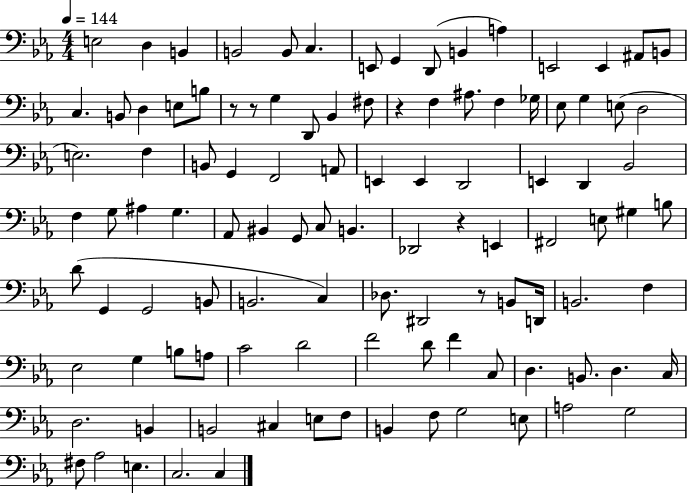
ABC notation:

X:1
T:
M:4/4
L:1/8
Q:1/4=144
K:Eb clef=bass
=E,4 D,2 =B,,2 | =B,,4 =B,, C,3 | =E,, G,,2 (D,, =B,,2 =A,2) | =E,,4 =E,,2 ^A,, =B,, |
C,3 =B,, D,2 =E, =B, | z z G,2 D,, B,,2 ^F, | z2 F,2 ^A,3/2 F,2 _G,/2 | E, G,2 (=E, D,4 |
=E,6) F,2 | =B,, G,,2 F,,4 =A,, | =E,,2 =E,,2 D,,4 | =E,,2 D,,2 B,,4 |
F,2 G, ^A,2 G,3 | A,, ^B,,2 G,, C, =B,,3 | _D,,4 z2 =E,,2 | ^F,,4 =E, ^G,2 =B, |
(D G,,2 G,,4 =B,, | =B,,6 C,2) | _D,3/2 ^D,,4 z =B,, =D,,/2 | =B,,6 F,2 |
E,4 G,2 =B, =A, | C4 D4 | F4 D F2 C, | D,3 =B,,3/2 D,3 C,/2 |
D,6 =B,,2 | =B,,4 ^C,2 =E, F, | =B,,2 F, G,4 =E, | =A,4 G,4 |
^F, A,4 =E,3 | C,6 C,2 |]